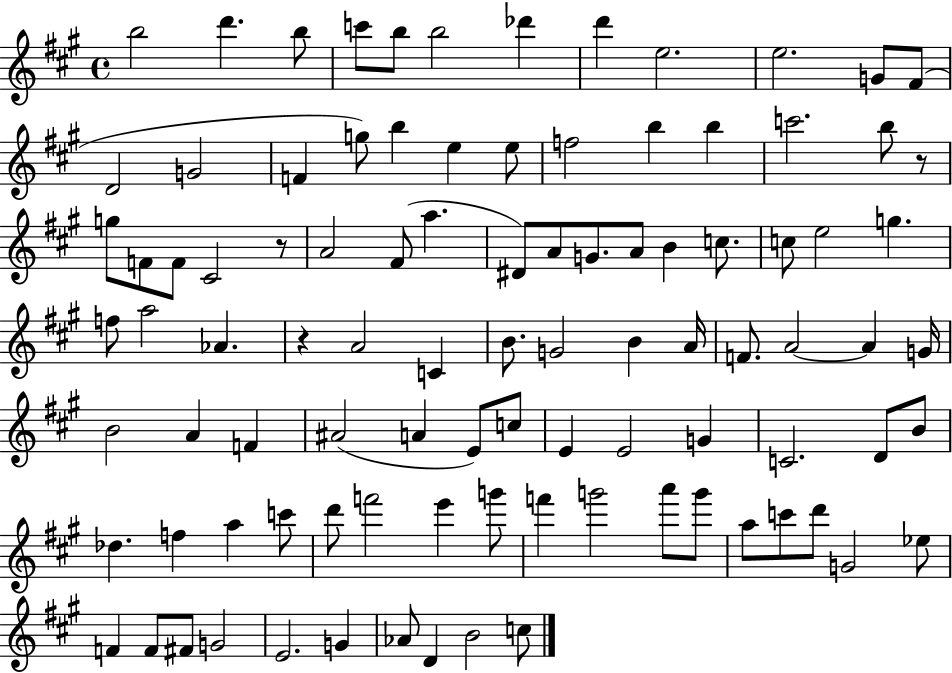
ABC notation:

X:1
T:
M:C
L:1/8
K:A
b4 d'3 b | =c' b b4 _d'2 | d'2 e6 | e6 =G (F |
D4 =G4 | =F2 =g) b2 e2 e | =f4 b2 b2 | =c'6 b z |
=g =F =F C4 z | A4 (F a3 | ^D) A =G3/2 A B2 =c3/2 | =c e4 =g3 |
=f a4 _A3 | z2 A4 =C2 | B3/2 =G4 B2 A/2 | =F3/2 A4- A2 =G/2 |
B4 A2 =F2 | (^A4 =A2 E) =c | E2 E4 =G2 | =C6 D B |
_d3 =f2 a2 =c' | d' =f'4 e'2 =g' | =f'2 =g'4 a' =g' | a =c' d' =G4 _e |
=F2 =F ^F =G4 | E6 =G2 | _A D2 B4 =c |]